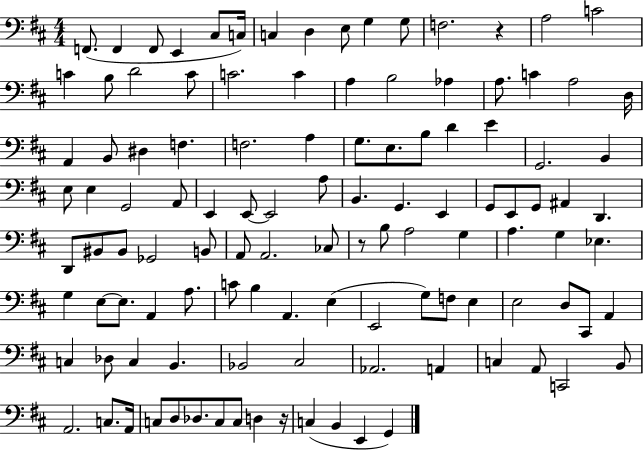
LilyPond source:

{
  \clef bass
  \numericTimeSignature
  \time 4/4
  \key d \major
  f,8.( f,4 f,8 e,4 cis8 c16) | c4 d4 e8 g4 g8 | f2. r4 | a2 c'2 | \break c'4 b8 d'2 c'8 | c'2. c'4 | a4 b2 aes4 | a8. c'4 a2 d16 | \break a,4 b,8 dis4 f4. | f2. a4 | g8. e8. b8 d'4 e'4 | g,2. b,4 | \break e8 e4 g,2 a,8 | e,4 e,8~ e,2 a8 | b,4. g,4. e,4 | g,8 e,8 g,8 ais,4 d,4. | \break d,8 bis,8 bis,8 ges,2 b,8 | a,8 a,2. ces8 | r8 b8 a2 g4 | a4. g4 ees4. | \break g4 e8~ e8. a,4 a8. | c'8 b4 a,4. e4( | e,2 g8) f8 e4 | e2 d8 cis,8 a,4 | \break c4 des8 c4 b,4. | bes,2 cis2 | aes,2. a,4 | c4 a,8 c,2 b,8 | \break a,2. c8. a,16 | c8 d8 des8. c8 c8 d4 r16 | c4( b,4 e,4 g,4) | \bar "|."
}